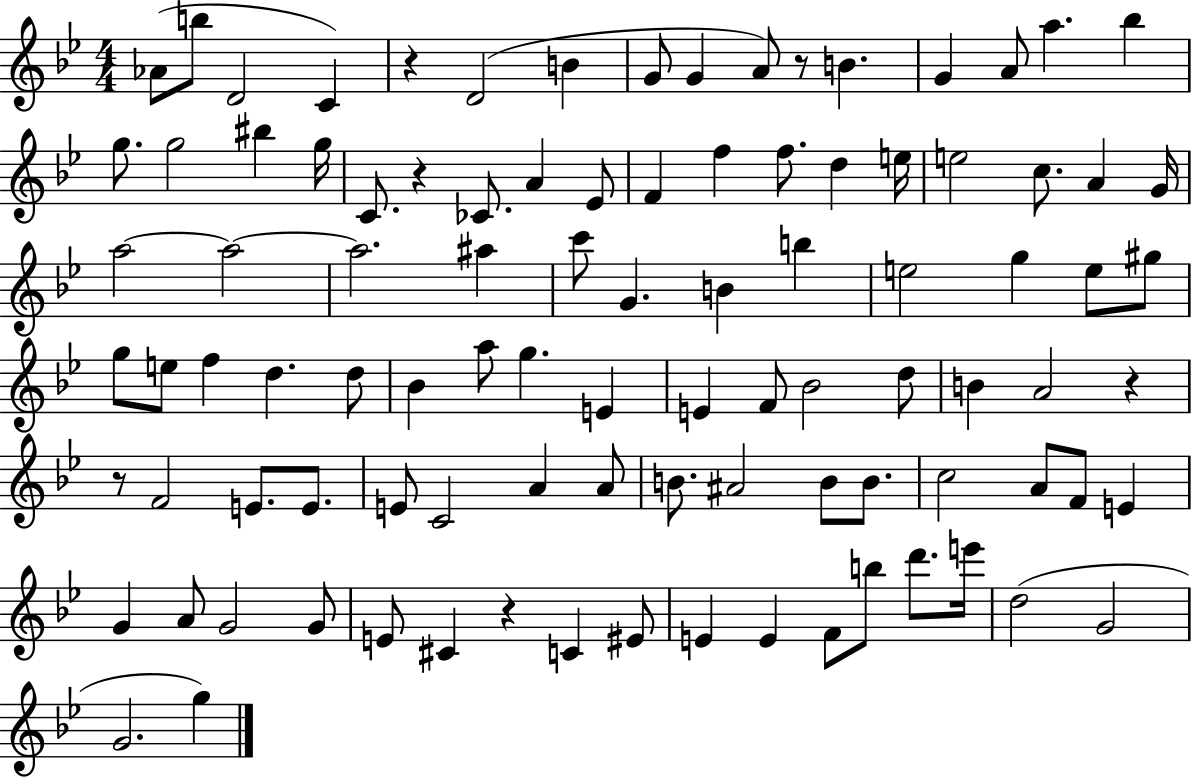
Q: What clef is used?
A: treble